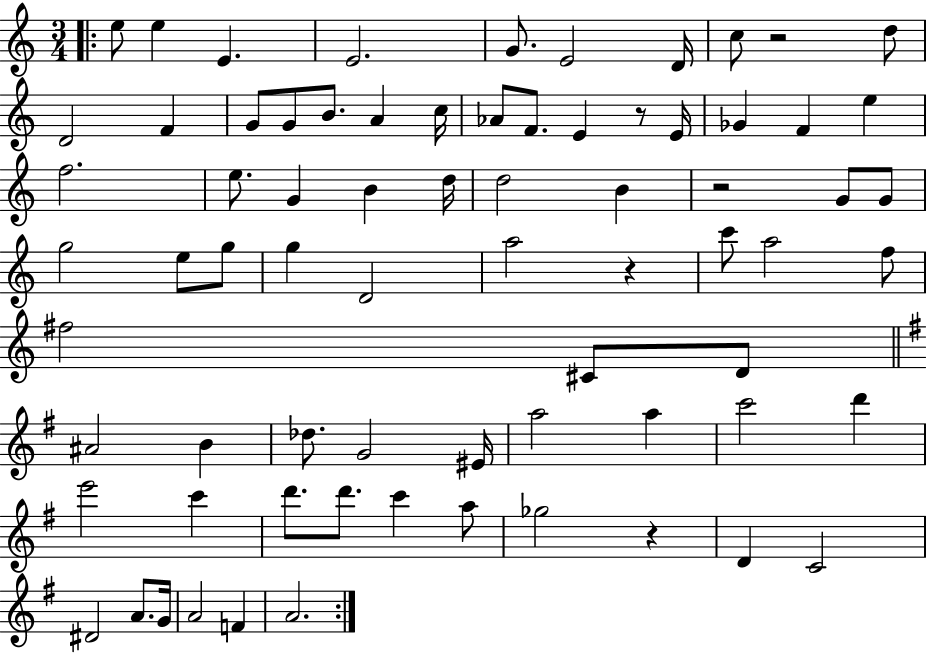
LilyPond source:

{
  \clef treble
  \numericTimeSignature
  \time 3/4
  \key c \major
  \repeat volta 2 { \bar ".|:" e''8 e''4 e'4. | e'2. | g'8. e'2 d'16 | c''8 r2 d''8 | \break d'2 f'4 | g'8 g'8 b'8. a'4 c''16 | aes'8 f'8. e'4 r8 e'16 | ges'4 f'4 e''4 | \break f''2. | e''8. g'4 b'4 d''16 | d''2 b'4 | r2 g'8 g'8 | \break g''2 e''8 g''8 | g''4 d'2 | a''2 r4 | c'''8 a''2 f''8 | \break fis''2 cis'8 d'8 | \bar "||" \break \key g \major ais'2 b'4 | des''8. g'2 eis'16 | a''2 a''4 | c'''2 d'''4 | \break e'''2 c'''4 | d'''8. d'''8. c'''4 a''8 | ges''2 r4 | d'4 c'2 | \break dis'2 a'8. g'16 | a'2 f'4 | a'2. | }
}